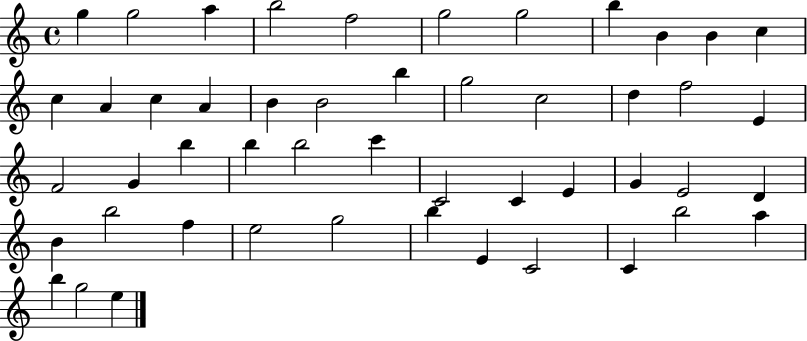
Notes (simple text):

G5/q G5/h A5/q B5/h F5/h G5/h G5/h B5/q B4/q B4/q C5/q C5/q A4/q C5/q A4/q B4/q B4/h B5/q G5/h C5/h D5/q F5/h E4/q F4/h G4/q B5/q B5/q B5/h C6/q C4/h C4/q E4/q G4/q E4/h D4/q B4/q B5/h F5/q E5/h G5/h B5/q E4/q C4/h C4/q B5/h A5/q B5/q G5/h E5/q